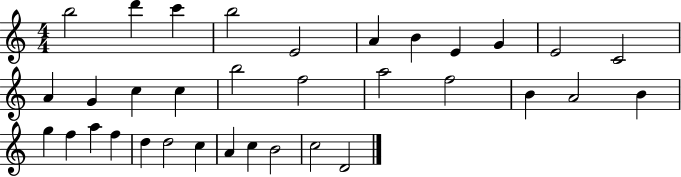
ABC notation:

X:1
T:
M:4/4
L:1/8
K:C
b4 d'2 c'2 | b4 E4 | A2 B2 E2 G2 | E4 C4 |
A2 G2 c2 c2 | b4 f4 | a4 f4 | B2 A4 B2 |
g2 f2 a2 f2 | d2 d4 c2 | A2 c2 B4 | c4 D4 |]